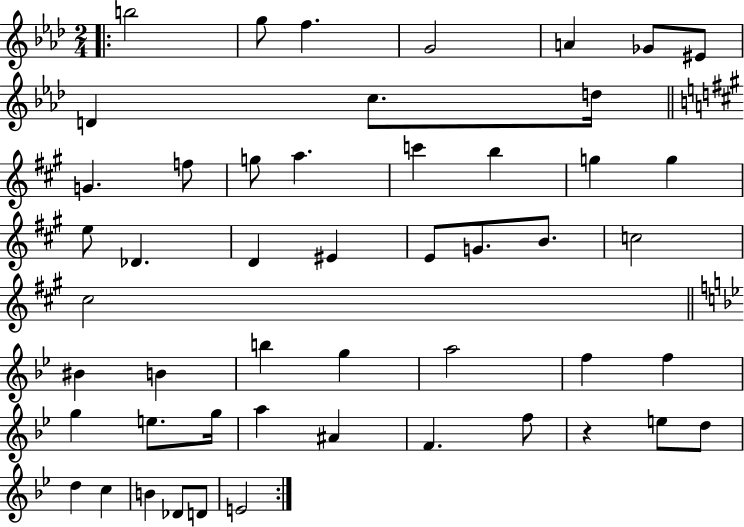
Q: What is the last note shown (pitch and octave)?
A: E4